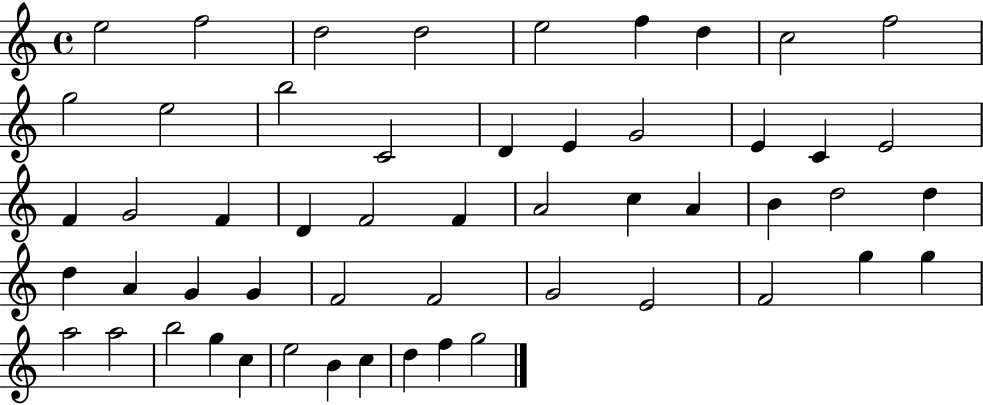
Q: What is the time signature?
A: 4/4